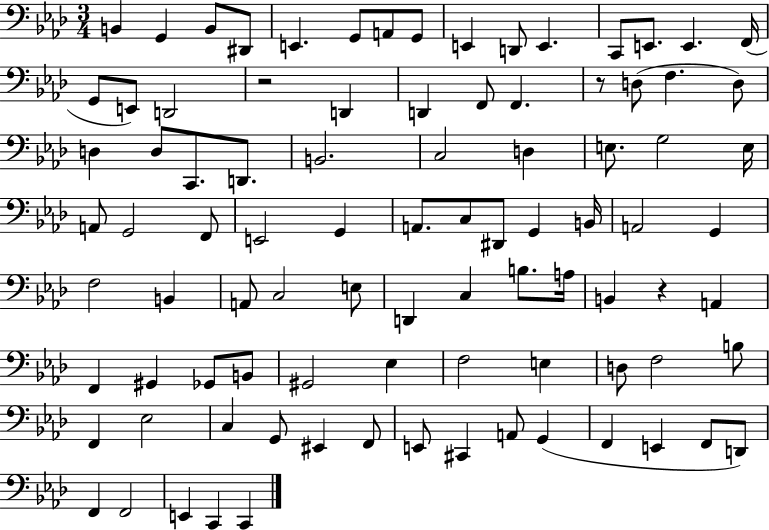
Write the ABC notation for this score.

X:1
T:
M:3/4
L:1/8
K:Ab clef=bass
=B,,2 G,,2 =B,, ^D,, | =E,,3 G,, =A,, G,, | =E,,2 =D,, =E,,3 | C,, =E,,3/2 =E,,3 (F,,/2 |
G,, =E,,) =D,,4 | z4 =D,,2 | =D,,2 F,, F,,3 | z (=D, F,3 =D,) |
=D,2 =D, C,,3/2 =D,,3/2 | =B,,6 | C,4 =D,2 | =E,3/2 G,4 =E,/2 |
=A,, G,,4 F,, | =E,,4 G,,2 | =A,,3/2 C, ^D,, G,,2 =B,,/2 | =A,,4 G,,2 |
F,4 =B,,2 | =A,, C,4 =E, | =D,,2 C,2 =B,3/2 =A,/2 | =B,,2 z2 =A,,2 |
F,,2 ^G,,2 _G,, =B,, | ^G,,4 E,2 | F,4 =E,2 | =D, F,4 =B, |
F,,2 E,4 | C,2 G,, ^E,,2 F,, | =E,, ^C,,2 =A,, (G,,2 | F,,2 =E,,2 F,, =D,,) |
F,,2 F,,4 | =E,,2 C,,2 C,,2 |]